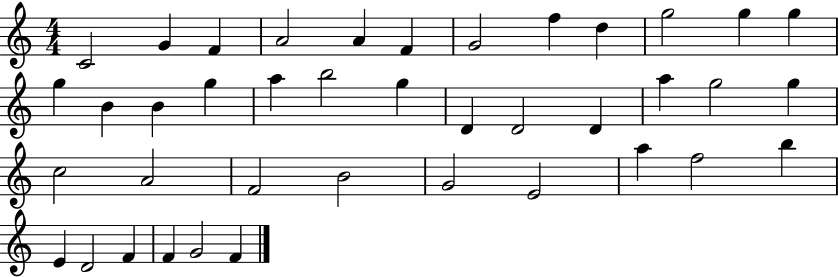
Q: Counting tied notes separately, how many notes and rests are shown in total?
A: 40